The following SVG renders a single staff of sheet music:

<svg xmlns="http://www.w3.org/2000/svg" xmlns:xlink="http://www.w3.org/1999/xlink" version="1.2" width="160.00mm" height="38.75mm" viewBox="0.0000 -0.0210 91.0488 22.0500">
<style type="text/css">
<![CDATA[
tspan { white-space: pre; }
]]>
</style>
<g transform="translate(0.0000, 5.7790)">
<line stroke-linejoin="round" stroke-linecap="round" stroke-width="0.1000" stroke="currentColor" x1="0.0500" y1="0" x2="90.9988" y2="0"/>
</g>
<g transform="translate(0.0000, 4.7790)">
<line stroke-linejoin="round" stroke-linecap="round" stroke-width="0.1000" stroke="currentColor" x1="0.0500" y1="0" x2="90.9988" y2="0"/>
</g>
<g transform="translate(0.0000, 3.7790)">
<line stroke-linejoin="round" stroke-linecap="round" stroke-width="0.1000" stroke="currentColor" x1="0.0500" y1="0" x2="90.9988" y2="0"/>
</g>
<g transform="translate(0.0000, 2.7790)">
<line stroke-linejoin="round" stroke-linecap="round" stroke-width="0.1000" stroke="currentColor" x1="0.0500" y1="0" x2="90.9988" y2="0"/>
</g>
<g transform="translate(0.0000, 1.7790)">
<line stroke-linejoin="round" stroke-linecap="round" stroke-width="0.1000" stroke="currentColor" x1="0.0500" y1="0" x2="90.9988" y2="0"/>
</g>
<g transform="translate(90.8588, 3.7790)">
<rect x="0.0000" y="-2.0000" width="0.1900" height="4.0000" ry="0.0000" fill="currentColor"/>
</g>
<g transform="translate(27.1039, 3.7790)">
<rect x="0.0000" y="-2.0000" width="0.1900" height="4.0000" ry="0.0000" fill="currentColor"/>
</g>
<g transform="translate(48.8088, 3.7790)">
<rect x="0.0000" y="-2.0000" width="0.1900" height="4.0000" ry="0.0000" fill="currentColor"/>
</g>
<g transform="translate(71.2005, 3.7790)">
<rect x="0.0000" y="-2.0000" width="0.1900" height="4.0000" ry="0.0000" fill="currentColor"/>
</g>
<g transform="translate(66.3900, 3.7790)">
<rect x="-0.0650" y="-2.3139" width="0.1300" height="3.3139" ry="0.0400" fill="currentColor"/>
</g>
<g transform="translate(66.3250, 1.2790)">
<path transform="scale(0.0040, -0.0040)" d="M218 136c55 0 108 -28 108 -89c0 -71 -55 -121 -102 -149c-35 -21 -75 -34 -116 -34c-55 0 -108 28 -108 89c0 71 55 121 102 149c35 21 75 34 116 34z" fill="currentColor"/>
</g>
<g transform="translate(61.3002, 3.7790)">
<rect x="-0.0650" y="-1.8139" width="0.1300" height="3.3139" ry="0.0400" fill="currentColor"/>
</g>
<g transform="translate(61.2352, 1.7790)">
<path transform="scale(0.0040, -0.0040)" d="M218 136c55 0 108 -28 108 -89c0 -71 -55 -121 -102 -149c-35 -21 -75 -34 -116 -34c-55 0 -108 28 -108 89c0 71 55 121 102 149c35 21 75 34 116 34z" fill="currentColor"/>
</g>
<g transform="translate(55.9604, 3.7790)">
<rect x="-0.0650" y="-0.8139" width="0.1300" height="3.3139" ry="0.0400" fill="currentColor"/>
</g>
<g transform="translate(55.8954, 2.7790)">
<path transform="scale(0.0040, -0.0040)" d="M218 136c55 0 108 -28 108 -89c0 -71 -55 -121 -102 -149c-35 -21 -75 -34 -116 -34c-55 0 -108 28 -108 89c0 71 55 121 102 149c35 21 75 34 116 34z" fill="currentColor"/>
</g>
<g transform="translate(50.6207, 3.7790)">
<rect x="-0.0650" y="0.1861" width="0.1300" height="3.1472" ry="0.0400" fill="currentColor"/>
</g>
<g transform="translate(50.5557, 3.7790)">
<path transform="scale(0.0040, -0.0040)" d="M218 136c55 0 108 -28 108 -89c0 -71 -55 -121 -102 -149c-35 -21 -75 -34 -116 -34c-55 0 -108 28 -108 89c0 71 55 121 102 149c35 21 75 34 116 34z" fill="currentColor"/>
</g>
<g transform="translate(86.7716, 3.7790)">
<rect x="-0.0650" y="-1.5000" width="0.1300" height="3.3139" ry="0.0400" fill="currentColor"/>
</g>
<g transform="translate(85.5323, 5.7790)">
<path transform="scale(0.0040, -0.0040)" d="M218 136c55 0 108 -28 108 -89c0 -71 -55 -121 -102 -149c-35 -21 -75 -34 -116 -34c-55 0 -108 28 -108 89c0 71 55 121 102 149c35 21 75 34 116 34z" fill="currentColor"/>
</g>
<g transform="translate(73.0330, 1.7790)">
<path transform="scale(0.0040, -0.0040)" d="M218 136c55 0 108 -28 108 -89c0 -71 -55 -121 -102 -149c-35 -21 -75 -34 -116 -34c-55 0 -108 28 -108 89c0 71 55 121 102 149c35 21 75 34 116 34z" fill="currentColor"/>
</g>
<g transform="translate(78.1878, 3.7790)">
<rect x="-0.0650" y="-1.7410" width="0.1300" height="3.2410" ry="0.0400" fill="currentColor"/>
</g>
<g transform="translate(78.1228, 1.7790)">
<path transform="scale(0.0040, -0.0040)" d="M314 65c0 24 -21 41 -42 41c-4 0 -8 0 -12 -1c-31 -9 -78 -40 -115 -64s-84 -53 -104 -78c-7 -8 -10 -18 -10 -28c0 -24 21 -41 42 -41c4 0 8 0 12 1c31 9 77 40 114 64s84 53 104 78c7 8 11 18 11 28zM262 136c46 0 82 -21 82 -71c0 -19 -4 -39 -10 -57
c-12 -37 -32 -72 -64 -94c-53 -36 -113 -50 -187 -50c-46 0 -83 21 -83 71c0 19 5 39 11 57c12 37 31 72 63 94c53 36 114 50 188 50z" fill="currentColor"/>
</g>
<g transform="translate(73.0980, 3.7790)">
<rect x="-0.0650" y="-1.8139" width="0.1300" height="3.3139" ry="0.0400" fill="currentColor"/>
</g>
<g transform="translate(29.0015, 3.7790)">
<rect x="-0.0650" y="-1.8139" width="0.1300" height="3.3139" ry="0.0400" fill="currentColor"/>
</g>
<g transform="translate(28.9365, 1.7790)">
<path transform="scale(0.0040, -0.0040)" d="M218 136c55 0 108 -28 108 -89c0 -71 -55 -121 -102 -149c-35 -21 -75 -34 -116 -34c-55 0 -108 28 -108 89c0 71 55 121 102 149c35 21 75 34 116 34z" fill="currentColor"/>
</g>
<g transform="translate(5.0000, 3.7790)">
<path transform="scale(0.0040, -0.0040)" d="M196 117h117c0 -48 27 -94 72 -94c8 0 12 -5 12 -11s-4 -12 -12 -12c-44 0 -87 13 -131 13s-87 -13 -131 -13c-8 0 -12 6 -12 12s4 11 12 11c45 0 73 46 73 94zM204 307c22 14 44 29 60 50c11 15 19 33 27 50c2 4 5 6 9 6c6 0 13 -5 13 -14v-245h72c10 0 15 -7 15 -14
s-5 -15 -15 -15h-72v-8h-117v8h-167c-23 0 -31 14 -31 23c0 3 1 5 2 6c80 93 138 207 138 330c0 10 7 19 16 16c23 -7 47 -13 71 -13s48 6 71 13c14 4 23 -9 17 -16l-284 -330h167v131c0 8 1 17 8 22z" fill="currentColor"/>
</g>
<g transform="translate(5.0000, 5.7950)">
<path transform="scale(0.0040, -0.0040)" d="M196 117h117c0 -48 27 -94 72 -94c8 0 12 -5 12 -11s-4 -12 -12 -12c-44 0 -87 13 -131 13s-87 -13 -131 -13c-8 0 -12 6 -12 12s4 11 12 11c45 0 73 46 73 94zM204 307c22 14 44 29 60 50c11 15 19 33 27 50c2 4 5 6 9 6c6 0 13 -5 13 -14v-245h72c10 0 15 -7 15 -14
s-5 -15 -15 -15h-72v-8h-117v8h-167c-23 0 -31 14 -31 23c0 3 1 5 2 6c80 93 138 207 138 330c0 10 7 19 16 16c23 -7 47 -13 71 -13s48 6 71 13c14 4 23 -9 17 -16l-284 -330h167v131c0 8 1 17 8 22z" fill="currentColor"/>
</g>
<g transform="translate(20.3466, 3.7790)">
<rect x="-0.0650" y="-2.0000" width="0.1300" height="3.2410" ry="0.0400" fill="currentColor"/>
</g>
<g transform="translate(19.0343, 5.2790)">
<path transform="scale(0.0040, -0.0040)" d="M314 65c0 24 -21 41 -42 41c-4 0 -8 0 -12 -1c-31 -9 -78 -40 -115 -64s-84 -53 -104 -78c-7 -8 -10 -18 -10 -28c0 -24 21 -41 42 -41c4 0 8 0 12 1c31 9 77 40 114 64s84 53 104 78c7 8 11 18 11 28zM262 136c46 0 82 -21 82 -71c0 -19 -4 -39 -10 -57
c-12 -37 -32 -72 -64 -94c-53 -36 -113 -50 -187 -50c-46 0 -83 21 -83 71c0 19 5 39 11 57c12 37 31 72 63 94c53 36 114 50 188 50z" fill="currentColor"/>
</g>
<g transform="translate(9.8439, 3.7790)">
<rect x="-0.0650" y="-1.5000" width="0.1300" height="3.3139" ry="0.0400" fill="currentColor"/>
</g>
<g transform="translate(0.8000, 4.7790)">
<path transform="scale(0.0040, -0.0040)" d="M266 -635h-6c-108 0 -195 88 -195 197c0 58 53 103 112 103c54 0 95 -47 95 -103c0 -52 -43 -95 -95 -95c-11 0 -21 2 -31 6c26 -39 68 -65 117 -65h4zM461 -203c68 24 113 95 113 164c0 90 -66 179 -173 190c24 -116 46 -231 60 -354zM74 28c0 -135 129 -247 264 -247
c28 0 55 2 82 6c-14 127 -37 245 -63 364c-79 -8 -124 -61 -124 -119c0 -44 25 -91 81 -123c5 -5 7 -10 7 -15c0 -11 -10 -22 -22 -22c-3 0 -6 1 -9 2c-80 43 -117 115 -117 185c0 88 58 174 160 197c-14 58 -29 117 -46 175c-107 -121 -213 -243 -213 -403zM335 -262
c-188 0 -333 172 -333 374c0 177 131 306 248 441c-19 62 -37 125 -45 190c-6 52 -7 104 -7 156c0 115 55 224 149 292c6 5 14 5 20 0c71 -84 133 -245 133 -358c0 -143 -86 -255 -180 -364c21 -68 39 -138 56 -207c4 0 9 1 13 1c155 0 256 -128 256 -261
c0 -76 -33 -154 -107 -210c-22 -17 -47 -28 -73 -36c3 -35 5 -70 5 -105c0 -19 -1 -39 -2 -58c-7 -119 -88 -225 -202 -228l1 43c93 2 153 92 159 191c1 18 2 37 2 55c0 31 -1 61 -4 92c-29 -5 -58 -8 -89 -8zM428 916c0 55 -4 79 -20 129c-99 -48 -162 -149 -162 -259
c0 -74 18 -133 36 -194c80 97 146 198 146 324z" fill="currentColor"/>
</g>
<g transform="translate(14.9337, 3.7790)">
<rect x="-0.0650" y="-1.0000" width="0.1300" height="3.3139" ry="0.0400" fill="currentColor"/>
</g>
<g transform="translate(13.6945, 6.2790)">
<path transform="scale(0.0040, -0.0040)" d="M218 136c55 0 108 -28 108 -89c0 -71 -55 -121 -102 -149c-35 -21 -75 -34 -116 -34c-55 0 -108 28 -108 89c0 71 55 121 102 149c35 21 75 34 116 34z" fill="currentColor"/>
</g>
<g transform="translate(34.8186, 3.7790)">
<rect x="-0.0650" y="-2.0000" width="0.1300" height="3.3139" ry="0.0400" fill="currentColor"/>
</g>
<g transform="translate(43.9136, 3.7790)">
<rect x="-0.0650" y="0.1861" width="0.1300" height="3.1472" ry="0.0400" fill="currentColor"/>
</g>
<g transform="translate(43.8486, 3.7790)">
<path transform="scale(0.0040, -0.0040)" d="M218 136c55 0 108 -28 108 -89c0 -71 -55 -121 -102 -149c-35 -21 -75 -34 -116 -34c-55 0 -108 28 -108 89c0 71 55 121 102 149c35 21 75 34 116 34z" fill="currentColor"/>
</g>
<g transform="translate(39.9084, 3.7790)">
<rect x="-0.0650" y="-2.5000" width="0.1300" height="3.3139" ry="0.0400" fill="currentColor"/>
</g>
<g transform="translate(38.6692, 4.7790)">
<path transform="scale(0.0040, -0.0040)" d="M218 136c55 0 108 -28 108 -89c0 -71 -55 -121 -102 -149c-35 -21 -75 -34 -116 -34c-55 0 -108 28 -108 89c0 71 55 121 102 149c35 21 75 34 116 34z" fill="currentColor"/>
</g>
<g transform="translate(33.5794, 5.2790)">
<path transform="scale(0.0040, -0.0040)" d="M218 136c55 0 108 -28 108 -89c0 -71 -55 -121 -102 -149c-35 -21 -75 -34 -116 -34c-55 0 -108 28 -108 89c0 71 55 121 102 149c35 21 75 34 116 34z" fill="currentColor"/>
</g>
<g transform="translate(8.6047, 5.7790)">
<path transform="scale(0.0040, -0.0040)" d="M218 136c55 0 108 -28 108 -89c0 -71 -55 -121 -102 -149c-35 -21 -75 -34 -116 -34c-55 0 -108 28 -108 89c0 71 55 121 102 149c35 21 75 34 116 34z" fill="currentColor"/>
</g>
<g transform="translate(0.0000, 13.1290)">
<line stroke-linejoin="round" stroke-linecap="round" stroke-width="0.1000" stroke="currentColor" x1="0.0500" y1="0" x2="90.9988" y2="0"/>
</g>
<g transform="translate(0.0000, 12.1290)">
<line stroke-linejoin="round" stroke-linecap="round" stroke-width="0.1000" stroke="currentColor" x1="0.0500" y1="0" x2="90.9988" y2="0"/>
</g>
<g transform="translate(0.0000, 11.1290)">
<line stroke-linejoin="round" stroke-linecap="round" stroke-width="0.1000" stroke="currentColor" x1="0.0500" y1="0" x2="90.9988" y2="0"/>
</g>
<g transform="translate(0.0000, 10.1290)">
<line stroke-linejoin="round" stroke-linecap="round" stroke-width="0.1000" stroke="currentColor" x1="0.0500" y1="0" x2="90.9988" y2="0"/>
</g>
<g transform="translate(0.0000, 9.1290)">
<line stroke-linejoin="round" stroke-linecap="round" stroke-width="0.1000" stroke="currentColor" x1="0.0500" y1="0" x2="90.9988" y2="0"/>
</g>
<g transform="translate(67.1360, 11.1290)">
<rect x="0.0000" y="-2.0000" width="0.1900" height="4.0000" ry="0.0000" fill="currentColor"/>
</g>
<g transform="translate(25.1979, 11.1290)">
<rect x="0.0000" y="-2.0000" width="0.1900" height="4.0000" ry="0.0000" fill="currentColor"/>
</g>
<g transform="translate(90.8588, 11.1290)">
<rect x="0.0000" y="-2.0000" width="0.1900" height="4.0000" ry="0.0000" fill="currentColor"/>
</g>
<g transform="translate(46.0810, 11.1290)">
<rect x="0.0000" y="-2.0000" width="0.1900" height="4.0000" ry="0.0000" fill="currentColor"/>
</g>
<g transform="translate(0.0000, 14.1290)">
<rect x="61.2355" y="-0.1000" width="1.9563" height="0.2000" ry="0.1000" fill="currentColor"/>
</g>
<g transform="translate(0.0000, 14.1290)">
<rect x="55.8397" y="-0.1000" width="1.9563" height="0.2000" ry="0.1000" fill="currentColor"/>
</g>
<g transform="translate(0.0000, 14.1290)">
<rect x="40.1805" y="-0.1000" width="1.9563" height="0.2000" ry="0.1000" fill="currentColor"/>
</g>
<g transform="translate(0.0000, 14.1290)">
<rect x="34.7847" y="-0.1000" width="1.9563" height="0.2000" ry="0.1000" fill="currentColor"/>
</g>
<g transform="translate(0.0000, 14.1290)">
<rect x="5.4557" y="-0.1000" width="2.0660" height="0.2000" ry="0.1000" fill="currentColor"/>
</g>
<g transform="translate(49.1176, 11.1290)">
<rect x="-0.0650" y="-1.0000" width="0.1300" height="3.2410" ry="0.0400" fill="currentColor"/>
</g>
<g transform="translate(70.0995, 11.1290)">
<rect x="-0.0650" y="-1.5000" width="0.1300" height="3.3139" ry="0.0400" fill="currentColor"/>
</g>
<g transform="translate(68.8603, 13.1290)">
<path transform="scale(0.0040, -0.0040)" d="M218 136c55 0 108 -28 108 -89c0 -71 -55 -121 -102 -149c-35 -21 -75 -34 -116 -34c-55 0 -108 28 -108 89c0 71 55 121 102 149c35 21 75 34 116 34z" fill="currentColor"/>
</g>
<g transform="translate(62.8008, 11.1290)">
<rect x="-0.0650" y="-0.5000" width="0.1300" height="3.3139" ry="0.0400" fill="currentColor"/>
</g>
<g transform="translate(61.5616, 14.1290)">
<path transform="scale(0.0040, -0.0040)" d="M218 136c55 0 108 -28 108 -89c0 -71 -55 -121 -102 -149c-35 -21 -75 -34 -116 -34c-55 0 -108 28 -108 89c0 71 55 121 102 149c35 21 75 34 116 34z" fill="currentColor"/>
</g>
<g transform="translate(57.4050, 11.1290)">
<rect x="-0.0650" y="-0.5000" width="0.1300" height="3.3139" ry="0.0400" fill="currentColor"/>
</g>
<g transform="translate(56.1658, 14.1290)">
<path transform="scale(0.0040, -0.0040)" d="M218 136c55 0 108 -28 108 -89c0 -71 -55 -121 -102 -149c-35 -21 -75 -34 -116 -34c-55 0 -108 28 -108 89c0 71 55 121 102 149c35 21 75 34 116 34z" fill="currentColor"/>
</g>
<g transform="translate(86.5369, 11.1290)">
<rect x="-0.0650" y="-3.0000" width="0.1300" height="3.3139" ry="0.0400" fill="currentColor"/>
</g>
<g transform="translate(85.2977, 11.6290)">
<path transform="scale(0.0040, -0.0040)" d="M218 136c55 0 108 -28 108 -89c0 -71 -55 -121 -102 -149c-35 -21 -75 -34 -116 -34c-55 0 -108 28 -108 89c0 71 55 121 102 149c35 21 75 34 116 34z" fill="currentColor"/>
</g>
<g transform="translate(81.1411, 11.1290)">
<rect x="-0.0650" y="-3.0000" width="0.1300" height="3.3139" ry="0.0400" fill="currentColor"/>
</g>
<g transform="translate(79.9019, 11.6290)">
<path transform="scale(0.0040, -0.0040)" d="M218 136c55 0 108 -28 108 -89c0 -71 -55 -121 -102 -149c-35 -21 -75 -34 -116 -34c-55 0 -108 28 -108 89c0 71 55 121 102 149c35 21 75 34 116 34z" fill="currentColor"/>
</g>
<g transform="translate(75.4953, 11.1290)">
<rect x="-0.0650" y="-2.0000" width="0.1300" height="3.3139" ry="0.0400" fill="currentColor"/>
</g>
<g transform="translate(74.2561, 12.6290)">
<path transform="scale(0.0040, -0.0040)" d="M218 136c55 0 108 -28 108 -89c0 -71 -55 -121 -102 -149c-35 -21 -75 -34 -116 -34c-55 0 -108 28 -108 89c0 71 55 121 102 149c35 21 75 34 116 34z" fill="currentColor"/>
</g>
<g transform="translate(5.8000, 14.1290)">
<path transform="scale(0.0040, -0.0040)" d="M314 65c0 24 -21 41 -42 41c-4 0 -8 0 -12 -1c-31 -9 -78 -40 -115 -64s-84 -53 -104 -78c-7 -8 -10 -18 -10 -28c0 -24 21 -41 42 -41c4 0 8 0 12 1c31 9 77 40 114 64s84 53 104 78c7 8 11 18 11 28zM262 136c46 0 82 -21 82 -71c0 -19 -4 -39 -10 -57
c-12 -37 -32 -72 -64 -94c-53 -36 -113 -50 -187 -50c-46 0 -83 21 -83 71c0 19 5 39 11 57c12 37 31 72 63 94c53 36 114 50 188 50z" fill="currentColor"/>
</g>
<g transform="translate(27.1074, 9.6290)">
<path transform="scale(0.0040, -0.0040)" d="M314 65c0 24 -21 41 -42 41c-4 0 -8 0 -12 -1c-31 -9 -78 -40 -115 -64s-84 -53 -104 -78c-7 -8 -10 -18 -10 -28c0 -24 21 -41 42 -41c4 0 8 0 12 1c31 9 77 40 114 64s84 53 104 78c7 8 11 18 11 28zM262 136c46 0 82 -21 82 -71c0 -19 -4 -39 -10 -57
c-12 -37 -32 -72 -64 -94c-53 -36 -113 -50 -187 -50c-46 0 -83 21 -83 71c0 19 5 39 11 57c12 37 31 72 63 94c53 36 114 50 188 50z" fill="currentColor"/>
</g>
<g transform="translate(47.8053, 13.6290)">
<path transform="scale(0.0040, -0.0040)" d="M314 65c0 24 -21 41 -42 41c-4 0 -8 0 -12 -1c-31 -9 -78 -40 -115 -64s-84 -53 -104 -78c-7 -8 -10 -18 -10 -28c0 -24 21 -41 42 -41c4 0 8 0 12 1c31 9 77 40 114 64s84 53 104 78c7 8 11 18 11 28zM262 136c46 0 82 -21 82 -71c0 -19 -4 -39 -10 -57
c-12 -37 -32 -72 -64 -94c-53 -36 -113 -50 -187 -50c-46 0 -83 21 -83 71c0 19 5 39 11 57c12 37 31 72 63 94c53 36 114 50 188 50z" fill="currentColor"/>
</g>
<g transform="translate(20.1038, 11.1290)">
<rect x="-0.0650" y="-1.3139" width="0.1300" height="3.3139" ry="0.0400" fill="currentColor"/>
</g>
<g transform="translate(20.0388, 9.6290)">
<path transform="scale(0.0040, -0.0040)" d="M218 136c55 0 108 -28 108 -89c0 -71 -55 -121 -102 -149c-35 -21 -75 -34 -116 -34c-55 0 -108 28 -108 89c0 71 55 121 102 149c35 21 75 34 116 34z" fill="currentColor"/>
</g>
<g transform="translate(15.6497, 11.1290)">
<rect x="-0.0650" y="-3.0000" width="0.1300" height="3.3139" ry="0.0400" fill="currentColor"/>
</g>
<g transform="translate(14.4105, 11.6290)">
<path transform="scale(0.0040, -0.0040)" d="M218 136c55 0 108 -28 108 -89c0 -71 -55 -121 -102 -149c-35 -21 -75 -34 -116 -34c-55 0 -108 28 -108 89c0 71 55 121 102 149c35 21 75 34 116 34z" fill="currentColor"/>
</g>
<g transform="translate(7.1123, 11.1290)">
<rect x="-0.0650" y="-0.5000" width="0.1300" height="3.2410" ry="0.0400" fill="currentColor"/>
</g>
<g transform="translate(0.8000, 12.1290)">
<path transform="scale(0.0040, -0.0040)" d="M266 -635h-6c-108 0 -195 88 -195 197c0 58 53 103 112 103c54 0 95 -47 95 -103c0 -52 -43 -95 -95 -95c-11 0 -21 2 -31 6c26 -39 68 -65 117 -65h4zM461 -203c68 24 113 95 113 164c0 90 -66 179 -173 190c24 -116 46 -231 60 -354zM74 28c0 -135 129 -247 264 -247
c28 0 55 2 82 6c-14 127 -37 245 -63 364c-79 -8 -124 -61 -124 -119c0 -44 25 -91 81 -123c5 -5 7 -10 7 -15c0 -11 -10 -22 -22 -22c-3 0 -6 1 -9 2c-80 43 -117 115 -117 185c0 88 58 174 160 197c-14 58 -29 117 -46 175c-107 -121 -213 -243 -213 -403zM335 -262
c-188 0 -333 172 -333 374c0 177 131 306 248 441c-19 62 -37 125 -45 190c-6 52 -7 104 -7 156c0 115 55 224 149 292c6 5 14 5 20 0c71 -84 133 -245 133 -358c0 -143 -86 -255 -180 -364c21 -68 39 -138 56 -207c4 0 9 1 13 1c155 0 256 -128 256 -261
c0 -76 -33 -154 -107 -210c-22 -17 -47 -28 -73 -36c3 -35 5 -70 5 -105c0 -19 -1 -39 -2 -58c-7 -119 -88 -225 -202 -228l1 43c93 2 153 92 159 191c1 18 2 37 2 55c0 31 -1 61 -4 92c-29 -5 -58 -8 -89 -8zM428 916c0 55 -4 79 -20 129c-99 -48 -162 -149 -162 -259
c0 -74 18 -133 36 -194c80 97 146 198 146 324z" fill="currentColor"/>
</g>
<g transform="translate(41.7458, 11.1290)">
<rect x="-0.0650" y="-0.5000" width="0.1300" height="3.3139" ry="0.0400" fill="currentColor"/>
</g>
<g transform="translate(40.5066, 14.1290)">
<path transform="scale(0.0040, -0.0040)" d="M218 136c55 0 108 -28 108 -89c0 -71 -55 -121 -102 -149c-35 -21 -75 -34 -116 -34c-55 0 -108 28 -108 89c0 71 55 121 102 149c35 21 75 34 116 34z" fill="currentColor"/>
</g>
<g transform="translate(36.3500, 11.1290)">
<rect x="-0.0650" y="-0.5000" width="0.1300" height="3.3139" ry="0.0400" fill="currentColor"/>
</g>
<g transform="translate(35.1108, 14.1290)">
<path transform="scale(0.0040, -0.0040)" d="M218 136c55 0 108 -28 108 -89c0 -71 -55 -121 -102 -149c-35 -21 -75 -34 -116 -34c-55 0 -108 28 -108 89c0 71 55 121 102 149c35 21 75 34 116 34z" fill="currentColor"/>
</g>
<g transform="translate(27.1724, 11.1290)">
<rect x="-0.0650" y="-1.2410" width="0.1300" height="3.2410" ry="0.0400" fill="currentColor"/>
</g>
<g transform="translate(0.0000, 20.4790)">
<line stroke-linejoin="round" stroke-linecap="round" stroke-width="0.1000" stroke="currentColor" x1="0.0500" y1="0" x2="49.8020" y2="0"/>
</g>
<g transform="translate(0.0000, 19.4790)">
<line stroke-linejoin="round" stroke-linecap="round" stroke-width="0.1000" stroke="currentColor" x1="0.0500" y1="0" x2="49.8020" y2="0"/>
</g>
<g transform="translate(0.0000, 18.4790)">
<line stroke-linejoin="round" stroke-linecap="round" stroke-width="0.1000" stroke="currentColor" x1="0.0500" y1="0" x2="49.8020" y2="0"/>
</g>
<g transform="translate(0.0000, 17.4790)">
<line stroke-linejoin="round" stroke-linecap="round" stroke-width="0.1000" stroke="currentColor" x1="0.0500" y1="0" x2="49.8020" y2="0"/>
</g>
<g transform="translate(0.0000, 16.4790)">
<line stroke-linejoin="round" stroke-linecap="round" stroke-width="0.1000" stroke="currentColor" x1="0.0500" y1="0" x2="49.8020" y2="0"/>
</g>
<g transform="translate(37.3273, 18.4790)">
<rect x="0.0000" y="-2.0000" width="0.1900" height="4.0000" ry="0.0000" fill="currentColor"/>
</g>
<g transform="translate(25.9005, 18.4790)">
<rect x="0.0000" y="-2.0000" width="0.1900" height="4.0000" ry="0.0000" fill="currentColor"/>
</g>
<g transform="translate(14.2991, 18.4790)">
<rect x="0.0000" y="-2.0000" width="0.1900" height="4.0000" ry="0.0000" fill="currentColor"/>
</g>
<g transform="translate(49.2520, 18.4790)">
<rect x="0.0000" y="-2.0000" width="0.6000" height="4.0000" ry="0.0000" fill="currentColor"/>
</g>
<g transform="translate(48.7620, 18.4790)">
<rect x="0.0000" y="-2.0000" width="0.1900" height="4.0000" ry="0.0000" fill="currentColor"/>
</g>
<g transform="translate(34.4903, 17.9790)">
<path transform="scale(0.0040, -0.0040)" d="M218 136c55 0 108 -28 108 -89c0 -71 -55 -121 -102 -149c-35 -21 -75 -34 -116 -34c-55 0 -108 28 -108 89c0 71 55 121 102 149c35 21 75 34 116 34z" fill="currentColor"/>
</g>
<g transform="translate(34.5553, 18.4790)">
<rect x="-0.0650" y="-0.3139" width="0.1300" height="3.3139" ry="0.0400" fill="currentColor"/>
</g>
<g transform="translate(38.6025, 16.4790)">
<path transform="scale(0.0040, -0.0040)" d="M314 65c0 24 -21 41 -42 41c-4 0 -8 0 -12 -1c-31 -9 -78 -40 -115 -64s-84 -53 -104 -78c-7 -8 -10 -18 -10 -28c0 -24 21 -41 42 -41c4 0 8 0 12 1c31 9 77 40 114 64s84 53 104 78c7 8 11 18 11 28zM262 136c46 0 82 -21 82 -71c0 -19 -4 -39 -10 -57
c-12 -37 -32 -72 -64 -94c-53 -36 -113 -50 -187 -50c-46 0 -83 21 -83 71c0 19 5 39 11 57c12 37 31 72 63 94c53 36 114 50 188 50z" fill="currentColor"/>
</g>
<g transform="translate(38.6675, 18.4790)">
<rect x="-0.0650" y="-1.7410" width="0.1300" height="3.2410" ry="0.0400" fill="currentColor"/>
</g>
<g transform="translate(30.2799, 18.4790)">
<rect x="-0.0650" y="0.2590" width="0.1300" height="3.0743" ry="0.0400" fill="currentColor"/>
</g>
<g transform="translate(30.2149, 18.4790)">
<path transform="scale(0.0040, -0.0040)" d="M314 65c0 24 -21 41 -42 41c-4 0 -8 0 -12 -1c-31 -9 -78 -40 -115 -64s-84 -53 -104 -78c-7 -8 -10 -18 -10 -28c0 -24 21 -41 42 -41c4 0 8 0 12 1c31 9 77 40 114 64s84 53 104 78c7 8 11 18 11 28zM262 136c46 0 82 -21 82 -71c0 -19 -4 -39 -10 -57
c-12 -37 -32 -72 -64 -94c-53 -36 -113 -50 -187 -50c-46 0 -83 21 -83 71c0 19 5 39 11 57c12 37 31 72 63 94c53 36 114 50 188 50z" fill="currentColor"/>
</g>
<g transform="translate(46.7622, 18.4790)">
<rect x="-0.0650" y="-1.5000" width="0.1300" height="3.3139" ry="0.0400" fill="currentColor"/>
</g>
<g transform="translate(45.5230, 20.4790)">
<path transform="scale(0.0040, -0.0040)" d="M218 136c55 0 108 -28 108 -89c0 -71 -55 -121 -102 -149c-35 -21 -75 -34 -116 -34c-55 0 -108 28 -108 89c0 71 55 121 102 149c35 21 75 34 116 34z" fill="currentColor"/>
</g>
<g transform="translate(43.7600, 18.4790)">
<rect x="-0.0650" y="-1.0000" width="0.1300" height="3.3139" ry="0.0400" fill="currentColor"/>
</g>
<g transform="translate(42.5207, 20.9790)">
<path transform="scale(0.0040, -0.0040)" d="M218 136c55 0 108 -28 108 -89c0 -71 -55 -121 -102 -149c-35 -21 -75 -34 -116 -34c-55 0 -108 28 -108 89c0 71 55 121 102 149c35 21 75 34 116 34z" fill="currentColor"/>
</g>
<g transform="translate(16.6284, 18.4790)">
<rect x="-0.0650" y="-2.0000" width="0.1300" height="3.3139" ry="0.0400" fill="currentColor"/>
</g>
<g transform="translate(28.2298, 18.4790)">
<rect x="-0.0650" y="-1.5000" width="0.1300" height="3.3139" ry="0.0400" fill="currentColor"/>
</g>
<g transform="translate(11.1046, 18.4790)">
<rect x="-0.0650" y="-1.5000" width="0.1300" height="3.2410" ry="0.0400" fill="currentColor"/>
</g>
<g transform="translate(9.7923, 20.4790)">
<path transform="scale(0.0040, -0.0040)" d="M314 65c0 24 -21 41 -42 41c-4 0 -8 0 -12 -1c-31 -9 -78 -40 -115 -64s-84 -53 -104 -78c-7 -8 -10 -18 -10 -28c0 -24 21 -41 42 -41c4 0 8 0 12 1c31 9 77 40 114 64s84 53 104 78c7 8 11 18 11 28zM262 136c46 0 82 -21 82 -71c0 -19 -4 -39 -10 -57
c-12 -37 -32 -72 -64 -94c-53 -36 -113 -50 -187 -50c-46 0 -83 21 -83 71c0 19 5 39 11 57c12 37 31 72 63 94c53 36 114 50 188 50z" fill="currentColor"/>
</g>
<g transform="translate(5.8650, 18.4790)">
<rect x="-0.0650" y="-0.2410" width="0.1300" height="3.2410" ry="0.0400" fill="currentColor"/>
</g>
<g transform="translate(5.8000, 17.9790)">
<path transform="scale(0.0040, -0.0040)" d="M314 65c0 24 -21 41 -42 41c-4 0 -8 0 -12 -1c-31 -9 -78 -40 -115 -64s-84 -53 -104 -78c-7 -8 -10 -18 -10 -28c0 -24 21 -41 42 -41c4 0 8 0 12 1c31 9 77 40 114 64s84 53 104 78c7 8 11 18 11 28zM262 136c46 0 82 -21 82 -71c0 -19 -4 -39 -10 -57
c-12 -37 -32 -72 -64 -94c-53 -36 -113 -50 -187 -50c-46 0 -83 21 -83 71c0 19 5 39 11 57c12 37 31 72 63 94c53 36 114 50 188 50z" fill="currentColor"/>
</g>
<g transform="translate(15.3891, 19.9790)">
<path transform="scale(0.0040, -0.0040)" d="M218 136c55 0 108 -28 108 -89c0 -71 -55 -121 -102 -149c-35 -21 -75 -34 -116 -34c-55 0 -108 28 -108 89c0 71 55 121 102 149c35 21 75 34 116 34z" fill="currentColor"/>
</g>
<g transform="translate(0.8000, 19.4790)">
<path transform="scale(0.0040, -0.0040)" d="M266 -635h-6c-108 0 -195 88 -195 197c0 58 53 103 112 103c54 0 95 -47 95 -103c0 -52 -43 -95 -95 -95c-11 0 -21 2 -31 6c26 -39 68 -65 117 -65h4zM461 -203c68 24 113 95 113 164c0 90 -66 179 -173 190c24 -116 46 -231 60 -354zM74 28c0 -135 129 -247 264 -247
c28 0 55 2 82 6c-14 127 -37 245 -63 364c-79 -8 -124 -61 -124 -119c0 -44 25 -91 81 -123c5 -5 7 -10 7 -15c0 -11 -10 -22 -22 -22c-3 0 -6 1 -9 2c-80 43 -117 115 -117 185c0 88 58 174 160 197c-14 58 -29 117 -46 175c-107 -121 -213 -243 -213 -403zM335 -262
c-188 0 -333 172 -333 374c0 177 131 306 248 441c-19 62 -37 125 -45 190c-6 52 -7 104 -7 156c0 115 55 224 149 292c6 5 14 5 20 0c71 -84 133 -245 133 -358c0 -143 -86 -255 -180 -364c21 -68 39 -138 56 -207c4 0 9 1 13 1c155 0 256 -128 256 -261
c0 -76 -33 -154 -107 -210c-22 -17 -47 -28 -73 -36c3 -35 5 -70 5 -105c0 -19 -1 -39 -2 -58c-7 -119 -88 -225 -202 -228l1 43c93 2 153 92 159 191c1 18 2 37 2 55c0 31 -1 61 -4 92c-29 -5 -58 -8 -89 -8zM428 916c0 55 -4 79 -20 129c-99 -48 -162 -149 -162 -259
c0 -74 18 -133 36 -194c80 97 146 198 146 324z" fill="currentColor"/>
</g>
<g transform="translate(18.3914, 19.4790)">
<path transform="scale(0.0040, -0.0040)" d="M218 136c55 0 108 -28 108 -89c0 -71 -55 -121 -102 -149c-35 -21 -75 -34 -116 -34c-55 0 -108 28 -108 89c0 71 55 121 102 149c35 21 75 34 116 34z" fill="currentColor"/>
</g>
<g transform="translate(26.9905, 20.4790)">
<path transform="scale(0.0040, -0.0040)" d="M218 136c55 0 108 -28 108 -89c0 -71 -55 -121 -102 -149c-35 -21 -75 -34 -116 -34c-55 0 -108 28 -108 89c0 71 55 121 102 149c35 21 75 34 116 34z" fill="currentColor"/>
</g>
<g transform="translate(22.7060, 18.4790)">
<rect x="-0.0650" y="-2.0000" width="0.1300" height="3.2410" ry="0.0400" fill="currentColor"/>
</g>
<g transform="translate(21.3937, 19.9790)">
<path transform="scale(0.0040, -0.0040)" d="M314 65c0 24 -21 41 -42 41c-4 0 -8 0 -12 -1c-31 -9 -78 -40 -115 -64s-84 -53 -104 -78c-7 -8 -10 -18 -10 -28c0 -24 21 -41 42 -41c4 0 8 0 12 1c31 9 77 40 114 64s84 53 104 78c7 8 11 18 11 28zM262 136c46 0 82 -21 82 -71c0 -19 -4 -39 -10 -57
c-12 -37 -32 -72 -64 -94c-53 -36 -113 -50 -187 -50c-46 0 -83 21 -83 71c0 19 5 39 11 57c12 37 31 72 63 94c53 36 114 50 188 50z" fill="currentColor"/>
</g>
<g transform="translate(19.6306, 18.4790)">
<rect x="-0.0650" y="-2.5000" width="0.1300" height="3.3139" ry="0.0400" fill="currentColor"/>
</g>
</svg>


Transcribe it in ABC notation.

X:1
T:
M:4/4
L:1/8
K:C
E2 D2 F4 | f2 F2 G2 B2 | B2 d2 f2 g2 | f2 f4 E2 |
C4 A2 e2 | e4 C2 C2 | D4 C2 C2 | E2 F2 A2 A2 |
c4 E4 | F2 G2 F4 | E2 B4 c2 | f4 D2 E2 |]